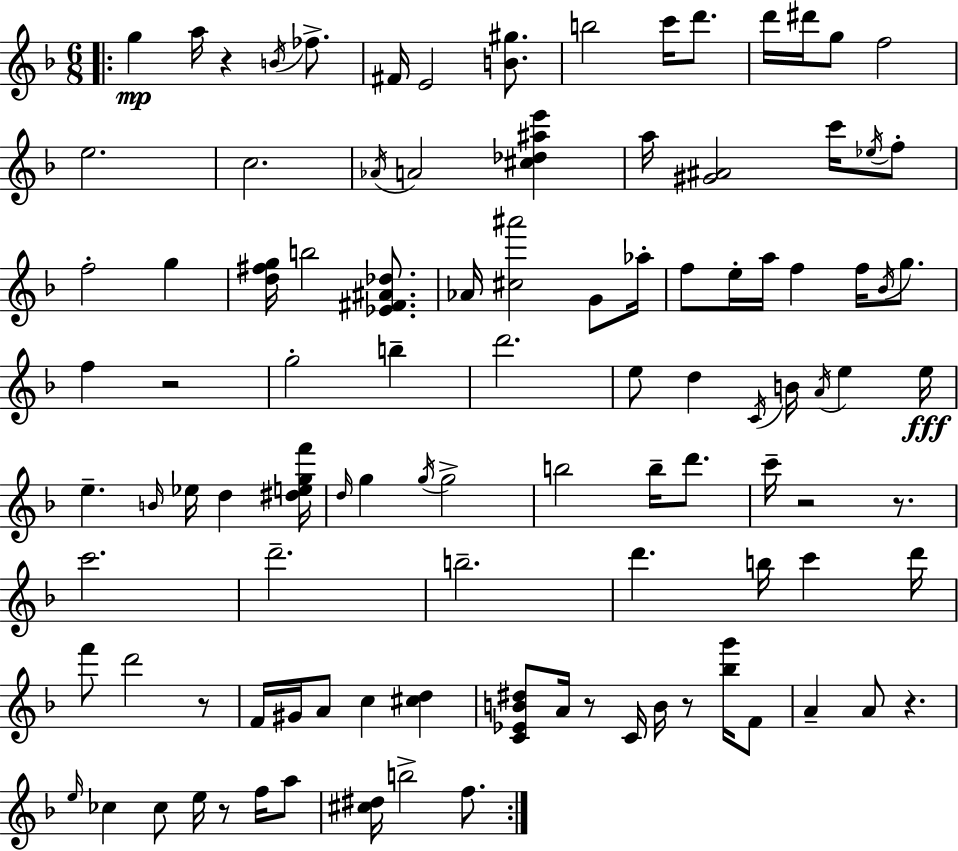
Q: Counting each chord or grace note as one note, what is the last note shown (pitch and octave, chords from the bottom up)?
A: F5